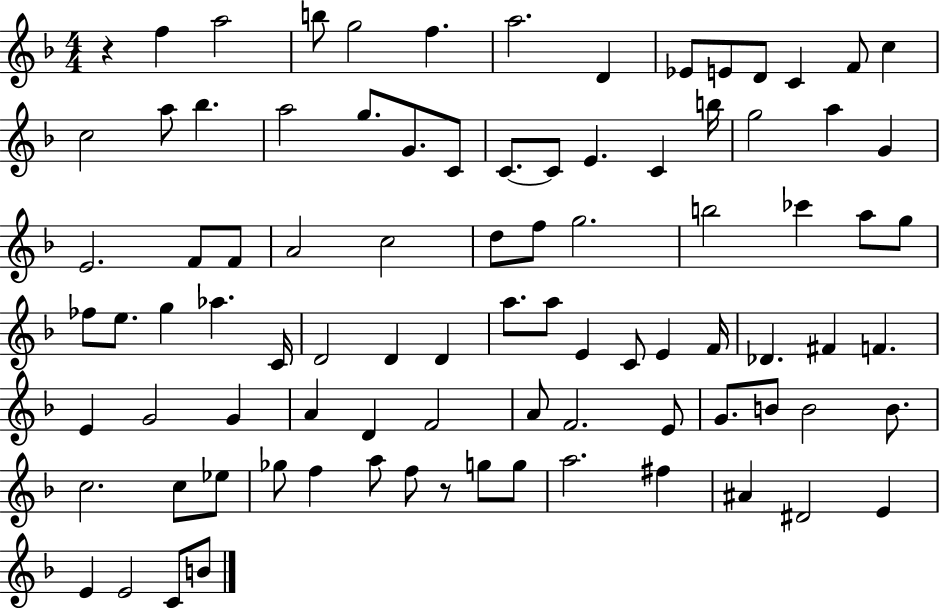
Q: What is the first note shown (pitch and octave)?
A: F5